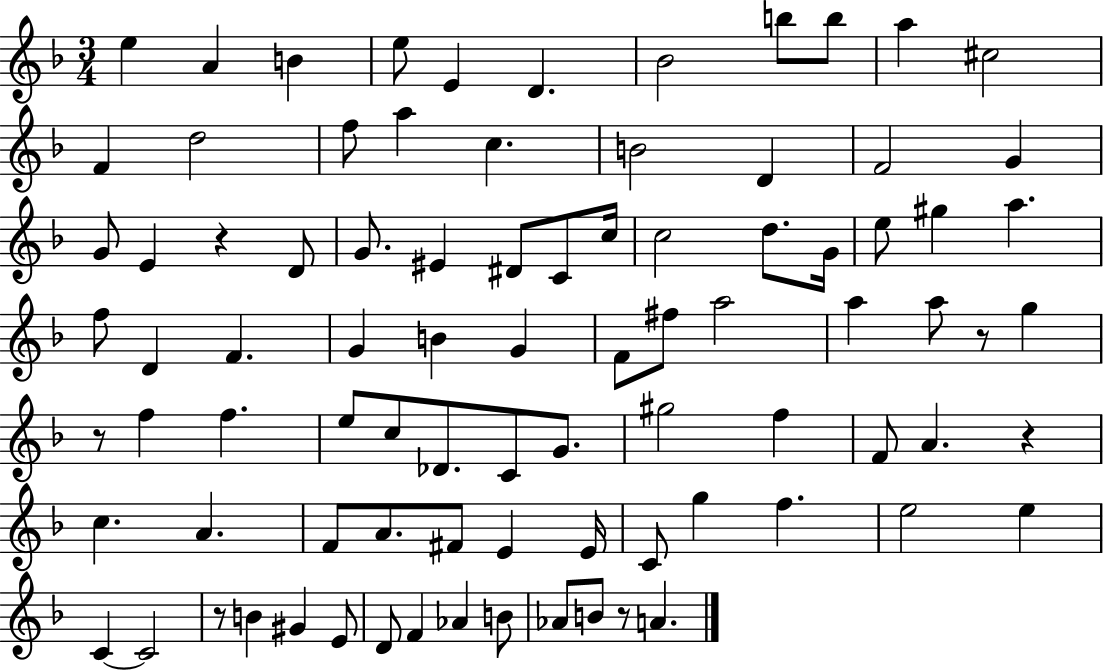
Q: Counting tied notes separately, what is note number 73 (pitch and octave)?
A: G#4